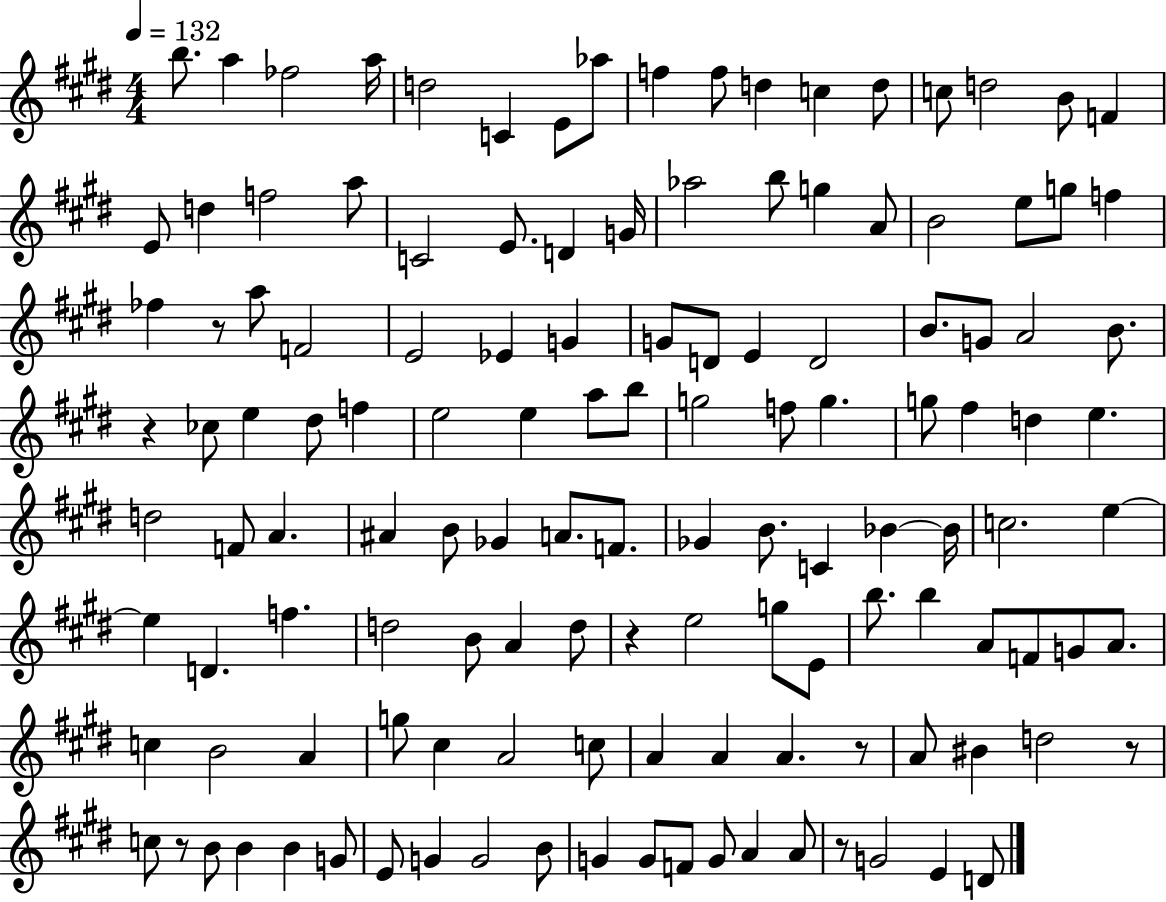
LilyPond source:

{
  \clef treble
  \numericTimeSignature
  \time 4/4
  \key e \major
  \tempo 4 = 132
  b''8. a''4 fes''2 a''16 | d''2 c'4 e'8 aes''8 | f''4 f''8 d''4 c''4 d''8 | c''8 d''2 b'8 f'4 | \break e'8 d''4 f''2 a''8 | c'2 e'8. d'4 g'16 | aes''2 b''8 g''4 a'8 | b'2 e''8 g''8 f''4 | \break fes''4 r8 a''8 f'2 | e'2 ees'4 g'4 | g'8 d'8 e'4 d'2 | b'8. g'8 a'2 b'8. | \break r4 ces''8 e''4 dis''8 f''4 | e''2 e''4 a''8 b''8 | g''2 f''8 g''4. | g''8 fis''4 d''4 e''4. | \break d''2 f'8 a'4. | ais'4 b'8 ges'4 a'8. f'8. | ges'4 b'8. c'4 bes'4~ bes'16 | c''2. e''4~ | \break e''4 d'4. f''4. | d''2 b'8 a'4 d''8 | r4 e''2 g''8 e'8 | b''8. b''4 a'8 f'8 g'8 a'8. | \break c''4 b'2 a'4 | g''8 cis''4 a'2 c''8 | a'4 a'4 a'4. r8 | a'8 bis'4 d''2 r8 | \break c''8 r8 b'8 b'4 b'4 g'8 | e'8 g'4 g'2 b'8 | g'4 g'8 f'8 g'8 a'4 a'8 | r8 g'2 e'4 d'8 | \break \bar "|."
}